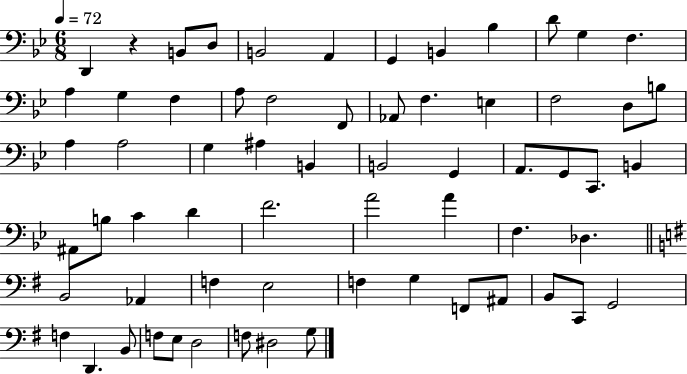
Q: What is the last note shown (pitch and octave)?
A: G3